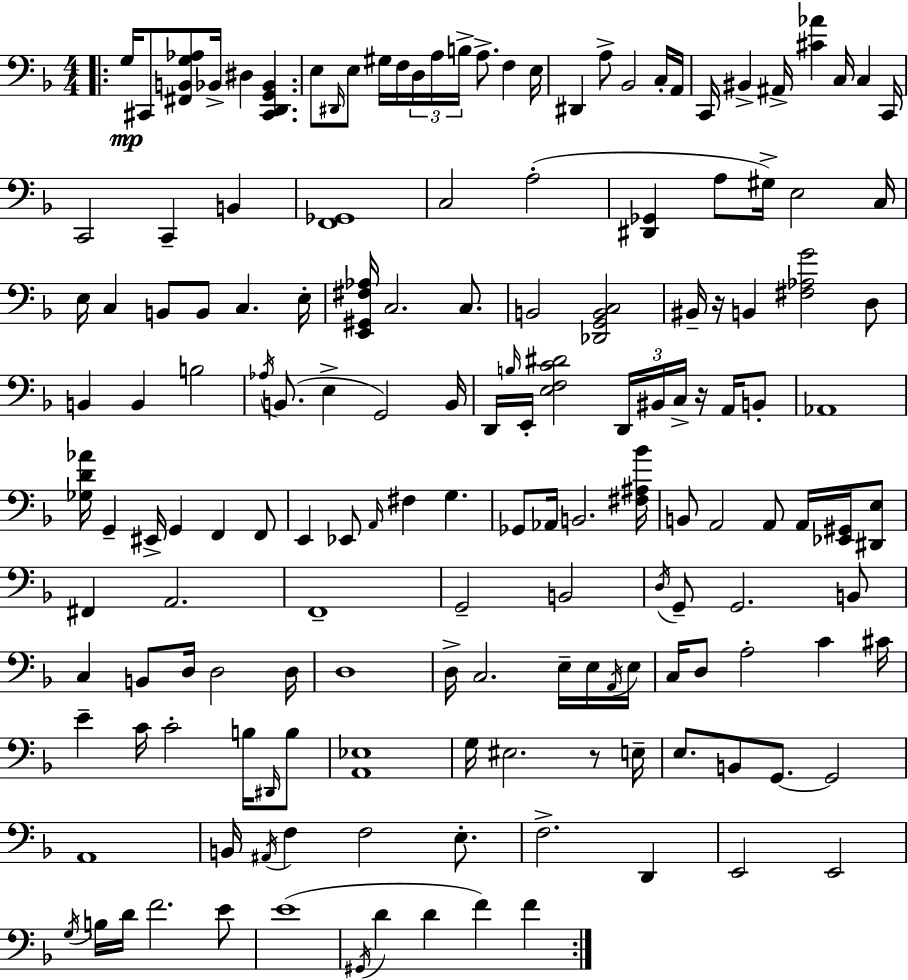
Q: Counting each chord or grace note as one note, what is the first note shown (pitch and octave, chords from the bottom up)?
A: G3